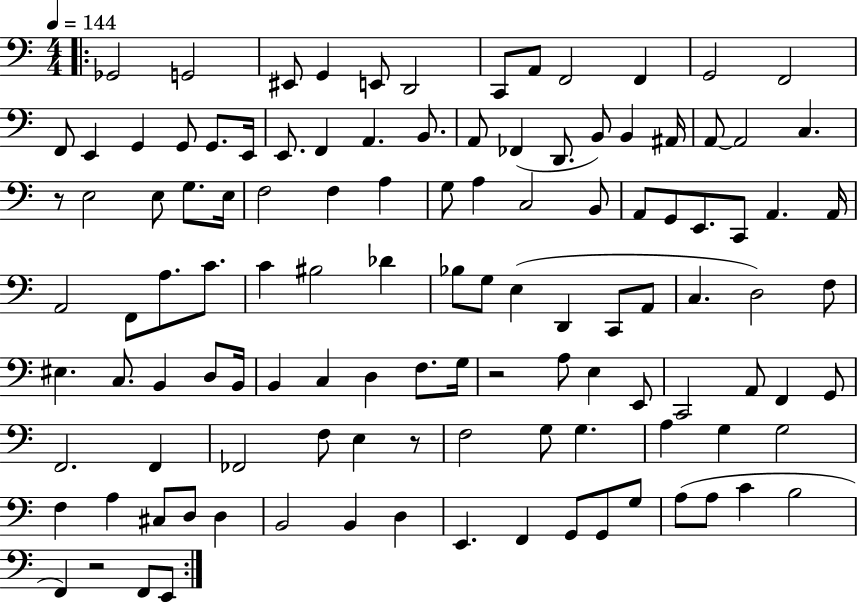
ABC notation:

X:1
T:
M:4/4
L:1/8
Q:1/4=144
K:C clef=bass
|: _G,,4 =G,,4 | ^E,, G,,2 =E,, D,,4 | C,, A,, F,,4 F,,2 | G,,4 F,,4 |
F,, E,,2 G,,2 G,, G,,3/2 E,,/2 | E,,3/2 F,,2 A,,3 B,,3/2 | A,, (_F,,2 D,,3/2 B,,) B,,2 ^A,,/2 | A,,- A,,4 C,3 |
z E,4 E, G,3/2 E,/2 | F,4 F,2 A,2 | G, A,2 C,4 B,, | A,, G,, E,,3/2 C,, A,,3 A,,/2 |
A,,4 F,, A,3/2 C3/2 | C2 ^B,4 _D2 | _B, G, (E,2 D,,2 C,, A,, | C,3 D,4) F, |
^E,3 C,3/2 B,,2 D, B,,/2 | B,,2 C,2 D,2 F,3/2 G,/2 | z4 A, E,2 E,, | C,,4 A,, F,,2 G,, |
F,,6 F,,2 | _F,,4 =F, E,2 z | F,4 G, G,3 | A,2 G,2 G,4 |
F,2 A,2 ^C, D, D,2 | B,,4 B,,2 D,2 | E,,3 F,,2 G,, G,, G, | (A, A, C2 B,4 |
F,,2) z4 F,, E,, :|